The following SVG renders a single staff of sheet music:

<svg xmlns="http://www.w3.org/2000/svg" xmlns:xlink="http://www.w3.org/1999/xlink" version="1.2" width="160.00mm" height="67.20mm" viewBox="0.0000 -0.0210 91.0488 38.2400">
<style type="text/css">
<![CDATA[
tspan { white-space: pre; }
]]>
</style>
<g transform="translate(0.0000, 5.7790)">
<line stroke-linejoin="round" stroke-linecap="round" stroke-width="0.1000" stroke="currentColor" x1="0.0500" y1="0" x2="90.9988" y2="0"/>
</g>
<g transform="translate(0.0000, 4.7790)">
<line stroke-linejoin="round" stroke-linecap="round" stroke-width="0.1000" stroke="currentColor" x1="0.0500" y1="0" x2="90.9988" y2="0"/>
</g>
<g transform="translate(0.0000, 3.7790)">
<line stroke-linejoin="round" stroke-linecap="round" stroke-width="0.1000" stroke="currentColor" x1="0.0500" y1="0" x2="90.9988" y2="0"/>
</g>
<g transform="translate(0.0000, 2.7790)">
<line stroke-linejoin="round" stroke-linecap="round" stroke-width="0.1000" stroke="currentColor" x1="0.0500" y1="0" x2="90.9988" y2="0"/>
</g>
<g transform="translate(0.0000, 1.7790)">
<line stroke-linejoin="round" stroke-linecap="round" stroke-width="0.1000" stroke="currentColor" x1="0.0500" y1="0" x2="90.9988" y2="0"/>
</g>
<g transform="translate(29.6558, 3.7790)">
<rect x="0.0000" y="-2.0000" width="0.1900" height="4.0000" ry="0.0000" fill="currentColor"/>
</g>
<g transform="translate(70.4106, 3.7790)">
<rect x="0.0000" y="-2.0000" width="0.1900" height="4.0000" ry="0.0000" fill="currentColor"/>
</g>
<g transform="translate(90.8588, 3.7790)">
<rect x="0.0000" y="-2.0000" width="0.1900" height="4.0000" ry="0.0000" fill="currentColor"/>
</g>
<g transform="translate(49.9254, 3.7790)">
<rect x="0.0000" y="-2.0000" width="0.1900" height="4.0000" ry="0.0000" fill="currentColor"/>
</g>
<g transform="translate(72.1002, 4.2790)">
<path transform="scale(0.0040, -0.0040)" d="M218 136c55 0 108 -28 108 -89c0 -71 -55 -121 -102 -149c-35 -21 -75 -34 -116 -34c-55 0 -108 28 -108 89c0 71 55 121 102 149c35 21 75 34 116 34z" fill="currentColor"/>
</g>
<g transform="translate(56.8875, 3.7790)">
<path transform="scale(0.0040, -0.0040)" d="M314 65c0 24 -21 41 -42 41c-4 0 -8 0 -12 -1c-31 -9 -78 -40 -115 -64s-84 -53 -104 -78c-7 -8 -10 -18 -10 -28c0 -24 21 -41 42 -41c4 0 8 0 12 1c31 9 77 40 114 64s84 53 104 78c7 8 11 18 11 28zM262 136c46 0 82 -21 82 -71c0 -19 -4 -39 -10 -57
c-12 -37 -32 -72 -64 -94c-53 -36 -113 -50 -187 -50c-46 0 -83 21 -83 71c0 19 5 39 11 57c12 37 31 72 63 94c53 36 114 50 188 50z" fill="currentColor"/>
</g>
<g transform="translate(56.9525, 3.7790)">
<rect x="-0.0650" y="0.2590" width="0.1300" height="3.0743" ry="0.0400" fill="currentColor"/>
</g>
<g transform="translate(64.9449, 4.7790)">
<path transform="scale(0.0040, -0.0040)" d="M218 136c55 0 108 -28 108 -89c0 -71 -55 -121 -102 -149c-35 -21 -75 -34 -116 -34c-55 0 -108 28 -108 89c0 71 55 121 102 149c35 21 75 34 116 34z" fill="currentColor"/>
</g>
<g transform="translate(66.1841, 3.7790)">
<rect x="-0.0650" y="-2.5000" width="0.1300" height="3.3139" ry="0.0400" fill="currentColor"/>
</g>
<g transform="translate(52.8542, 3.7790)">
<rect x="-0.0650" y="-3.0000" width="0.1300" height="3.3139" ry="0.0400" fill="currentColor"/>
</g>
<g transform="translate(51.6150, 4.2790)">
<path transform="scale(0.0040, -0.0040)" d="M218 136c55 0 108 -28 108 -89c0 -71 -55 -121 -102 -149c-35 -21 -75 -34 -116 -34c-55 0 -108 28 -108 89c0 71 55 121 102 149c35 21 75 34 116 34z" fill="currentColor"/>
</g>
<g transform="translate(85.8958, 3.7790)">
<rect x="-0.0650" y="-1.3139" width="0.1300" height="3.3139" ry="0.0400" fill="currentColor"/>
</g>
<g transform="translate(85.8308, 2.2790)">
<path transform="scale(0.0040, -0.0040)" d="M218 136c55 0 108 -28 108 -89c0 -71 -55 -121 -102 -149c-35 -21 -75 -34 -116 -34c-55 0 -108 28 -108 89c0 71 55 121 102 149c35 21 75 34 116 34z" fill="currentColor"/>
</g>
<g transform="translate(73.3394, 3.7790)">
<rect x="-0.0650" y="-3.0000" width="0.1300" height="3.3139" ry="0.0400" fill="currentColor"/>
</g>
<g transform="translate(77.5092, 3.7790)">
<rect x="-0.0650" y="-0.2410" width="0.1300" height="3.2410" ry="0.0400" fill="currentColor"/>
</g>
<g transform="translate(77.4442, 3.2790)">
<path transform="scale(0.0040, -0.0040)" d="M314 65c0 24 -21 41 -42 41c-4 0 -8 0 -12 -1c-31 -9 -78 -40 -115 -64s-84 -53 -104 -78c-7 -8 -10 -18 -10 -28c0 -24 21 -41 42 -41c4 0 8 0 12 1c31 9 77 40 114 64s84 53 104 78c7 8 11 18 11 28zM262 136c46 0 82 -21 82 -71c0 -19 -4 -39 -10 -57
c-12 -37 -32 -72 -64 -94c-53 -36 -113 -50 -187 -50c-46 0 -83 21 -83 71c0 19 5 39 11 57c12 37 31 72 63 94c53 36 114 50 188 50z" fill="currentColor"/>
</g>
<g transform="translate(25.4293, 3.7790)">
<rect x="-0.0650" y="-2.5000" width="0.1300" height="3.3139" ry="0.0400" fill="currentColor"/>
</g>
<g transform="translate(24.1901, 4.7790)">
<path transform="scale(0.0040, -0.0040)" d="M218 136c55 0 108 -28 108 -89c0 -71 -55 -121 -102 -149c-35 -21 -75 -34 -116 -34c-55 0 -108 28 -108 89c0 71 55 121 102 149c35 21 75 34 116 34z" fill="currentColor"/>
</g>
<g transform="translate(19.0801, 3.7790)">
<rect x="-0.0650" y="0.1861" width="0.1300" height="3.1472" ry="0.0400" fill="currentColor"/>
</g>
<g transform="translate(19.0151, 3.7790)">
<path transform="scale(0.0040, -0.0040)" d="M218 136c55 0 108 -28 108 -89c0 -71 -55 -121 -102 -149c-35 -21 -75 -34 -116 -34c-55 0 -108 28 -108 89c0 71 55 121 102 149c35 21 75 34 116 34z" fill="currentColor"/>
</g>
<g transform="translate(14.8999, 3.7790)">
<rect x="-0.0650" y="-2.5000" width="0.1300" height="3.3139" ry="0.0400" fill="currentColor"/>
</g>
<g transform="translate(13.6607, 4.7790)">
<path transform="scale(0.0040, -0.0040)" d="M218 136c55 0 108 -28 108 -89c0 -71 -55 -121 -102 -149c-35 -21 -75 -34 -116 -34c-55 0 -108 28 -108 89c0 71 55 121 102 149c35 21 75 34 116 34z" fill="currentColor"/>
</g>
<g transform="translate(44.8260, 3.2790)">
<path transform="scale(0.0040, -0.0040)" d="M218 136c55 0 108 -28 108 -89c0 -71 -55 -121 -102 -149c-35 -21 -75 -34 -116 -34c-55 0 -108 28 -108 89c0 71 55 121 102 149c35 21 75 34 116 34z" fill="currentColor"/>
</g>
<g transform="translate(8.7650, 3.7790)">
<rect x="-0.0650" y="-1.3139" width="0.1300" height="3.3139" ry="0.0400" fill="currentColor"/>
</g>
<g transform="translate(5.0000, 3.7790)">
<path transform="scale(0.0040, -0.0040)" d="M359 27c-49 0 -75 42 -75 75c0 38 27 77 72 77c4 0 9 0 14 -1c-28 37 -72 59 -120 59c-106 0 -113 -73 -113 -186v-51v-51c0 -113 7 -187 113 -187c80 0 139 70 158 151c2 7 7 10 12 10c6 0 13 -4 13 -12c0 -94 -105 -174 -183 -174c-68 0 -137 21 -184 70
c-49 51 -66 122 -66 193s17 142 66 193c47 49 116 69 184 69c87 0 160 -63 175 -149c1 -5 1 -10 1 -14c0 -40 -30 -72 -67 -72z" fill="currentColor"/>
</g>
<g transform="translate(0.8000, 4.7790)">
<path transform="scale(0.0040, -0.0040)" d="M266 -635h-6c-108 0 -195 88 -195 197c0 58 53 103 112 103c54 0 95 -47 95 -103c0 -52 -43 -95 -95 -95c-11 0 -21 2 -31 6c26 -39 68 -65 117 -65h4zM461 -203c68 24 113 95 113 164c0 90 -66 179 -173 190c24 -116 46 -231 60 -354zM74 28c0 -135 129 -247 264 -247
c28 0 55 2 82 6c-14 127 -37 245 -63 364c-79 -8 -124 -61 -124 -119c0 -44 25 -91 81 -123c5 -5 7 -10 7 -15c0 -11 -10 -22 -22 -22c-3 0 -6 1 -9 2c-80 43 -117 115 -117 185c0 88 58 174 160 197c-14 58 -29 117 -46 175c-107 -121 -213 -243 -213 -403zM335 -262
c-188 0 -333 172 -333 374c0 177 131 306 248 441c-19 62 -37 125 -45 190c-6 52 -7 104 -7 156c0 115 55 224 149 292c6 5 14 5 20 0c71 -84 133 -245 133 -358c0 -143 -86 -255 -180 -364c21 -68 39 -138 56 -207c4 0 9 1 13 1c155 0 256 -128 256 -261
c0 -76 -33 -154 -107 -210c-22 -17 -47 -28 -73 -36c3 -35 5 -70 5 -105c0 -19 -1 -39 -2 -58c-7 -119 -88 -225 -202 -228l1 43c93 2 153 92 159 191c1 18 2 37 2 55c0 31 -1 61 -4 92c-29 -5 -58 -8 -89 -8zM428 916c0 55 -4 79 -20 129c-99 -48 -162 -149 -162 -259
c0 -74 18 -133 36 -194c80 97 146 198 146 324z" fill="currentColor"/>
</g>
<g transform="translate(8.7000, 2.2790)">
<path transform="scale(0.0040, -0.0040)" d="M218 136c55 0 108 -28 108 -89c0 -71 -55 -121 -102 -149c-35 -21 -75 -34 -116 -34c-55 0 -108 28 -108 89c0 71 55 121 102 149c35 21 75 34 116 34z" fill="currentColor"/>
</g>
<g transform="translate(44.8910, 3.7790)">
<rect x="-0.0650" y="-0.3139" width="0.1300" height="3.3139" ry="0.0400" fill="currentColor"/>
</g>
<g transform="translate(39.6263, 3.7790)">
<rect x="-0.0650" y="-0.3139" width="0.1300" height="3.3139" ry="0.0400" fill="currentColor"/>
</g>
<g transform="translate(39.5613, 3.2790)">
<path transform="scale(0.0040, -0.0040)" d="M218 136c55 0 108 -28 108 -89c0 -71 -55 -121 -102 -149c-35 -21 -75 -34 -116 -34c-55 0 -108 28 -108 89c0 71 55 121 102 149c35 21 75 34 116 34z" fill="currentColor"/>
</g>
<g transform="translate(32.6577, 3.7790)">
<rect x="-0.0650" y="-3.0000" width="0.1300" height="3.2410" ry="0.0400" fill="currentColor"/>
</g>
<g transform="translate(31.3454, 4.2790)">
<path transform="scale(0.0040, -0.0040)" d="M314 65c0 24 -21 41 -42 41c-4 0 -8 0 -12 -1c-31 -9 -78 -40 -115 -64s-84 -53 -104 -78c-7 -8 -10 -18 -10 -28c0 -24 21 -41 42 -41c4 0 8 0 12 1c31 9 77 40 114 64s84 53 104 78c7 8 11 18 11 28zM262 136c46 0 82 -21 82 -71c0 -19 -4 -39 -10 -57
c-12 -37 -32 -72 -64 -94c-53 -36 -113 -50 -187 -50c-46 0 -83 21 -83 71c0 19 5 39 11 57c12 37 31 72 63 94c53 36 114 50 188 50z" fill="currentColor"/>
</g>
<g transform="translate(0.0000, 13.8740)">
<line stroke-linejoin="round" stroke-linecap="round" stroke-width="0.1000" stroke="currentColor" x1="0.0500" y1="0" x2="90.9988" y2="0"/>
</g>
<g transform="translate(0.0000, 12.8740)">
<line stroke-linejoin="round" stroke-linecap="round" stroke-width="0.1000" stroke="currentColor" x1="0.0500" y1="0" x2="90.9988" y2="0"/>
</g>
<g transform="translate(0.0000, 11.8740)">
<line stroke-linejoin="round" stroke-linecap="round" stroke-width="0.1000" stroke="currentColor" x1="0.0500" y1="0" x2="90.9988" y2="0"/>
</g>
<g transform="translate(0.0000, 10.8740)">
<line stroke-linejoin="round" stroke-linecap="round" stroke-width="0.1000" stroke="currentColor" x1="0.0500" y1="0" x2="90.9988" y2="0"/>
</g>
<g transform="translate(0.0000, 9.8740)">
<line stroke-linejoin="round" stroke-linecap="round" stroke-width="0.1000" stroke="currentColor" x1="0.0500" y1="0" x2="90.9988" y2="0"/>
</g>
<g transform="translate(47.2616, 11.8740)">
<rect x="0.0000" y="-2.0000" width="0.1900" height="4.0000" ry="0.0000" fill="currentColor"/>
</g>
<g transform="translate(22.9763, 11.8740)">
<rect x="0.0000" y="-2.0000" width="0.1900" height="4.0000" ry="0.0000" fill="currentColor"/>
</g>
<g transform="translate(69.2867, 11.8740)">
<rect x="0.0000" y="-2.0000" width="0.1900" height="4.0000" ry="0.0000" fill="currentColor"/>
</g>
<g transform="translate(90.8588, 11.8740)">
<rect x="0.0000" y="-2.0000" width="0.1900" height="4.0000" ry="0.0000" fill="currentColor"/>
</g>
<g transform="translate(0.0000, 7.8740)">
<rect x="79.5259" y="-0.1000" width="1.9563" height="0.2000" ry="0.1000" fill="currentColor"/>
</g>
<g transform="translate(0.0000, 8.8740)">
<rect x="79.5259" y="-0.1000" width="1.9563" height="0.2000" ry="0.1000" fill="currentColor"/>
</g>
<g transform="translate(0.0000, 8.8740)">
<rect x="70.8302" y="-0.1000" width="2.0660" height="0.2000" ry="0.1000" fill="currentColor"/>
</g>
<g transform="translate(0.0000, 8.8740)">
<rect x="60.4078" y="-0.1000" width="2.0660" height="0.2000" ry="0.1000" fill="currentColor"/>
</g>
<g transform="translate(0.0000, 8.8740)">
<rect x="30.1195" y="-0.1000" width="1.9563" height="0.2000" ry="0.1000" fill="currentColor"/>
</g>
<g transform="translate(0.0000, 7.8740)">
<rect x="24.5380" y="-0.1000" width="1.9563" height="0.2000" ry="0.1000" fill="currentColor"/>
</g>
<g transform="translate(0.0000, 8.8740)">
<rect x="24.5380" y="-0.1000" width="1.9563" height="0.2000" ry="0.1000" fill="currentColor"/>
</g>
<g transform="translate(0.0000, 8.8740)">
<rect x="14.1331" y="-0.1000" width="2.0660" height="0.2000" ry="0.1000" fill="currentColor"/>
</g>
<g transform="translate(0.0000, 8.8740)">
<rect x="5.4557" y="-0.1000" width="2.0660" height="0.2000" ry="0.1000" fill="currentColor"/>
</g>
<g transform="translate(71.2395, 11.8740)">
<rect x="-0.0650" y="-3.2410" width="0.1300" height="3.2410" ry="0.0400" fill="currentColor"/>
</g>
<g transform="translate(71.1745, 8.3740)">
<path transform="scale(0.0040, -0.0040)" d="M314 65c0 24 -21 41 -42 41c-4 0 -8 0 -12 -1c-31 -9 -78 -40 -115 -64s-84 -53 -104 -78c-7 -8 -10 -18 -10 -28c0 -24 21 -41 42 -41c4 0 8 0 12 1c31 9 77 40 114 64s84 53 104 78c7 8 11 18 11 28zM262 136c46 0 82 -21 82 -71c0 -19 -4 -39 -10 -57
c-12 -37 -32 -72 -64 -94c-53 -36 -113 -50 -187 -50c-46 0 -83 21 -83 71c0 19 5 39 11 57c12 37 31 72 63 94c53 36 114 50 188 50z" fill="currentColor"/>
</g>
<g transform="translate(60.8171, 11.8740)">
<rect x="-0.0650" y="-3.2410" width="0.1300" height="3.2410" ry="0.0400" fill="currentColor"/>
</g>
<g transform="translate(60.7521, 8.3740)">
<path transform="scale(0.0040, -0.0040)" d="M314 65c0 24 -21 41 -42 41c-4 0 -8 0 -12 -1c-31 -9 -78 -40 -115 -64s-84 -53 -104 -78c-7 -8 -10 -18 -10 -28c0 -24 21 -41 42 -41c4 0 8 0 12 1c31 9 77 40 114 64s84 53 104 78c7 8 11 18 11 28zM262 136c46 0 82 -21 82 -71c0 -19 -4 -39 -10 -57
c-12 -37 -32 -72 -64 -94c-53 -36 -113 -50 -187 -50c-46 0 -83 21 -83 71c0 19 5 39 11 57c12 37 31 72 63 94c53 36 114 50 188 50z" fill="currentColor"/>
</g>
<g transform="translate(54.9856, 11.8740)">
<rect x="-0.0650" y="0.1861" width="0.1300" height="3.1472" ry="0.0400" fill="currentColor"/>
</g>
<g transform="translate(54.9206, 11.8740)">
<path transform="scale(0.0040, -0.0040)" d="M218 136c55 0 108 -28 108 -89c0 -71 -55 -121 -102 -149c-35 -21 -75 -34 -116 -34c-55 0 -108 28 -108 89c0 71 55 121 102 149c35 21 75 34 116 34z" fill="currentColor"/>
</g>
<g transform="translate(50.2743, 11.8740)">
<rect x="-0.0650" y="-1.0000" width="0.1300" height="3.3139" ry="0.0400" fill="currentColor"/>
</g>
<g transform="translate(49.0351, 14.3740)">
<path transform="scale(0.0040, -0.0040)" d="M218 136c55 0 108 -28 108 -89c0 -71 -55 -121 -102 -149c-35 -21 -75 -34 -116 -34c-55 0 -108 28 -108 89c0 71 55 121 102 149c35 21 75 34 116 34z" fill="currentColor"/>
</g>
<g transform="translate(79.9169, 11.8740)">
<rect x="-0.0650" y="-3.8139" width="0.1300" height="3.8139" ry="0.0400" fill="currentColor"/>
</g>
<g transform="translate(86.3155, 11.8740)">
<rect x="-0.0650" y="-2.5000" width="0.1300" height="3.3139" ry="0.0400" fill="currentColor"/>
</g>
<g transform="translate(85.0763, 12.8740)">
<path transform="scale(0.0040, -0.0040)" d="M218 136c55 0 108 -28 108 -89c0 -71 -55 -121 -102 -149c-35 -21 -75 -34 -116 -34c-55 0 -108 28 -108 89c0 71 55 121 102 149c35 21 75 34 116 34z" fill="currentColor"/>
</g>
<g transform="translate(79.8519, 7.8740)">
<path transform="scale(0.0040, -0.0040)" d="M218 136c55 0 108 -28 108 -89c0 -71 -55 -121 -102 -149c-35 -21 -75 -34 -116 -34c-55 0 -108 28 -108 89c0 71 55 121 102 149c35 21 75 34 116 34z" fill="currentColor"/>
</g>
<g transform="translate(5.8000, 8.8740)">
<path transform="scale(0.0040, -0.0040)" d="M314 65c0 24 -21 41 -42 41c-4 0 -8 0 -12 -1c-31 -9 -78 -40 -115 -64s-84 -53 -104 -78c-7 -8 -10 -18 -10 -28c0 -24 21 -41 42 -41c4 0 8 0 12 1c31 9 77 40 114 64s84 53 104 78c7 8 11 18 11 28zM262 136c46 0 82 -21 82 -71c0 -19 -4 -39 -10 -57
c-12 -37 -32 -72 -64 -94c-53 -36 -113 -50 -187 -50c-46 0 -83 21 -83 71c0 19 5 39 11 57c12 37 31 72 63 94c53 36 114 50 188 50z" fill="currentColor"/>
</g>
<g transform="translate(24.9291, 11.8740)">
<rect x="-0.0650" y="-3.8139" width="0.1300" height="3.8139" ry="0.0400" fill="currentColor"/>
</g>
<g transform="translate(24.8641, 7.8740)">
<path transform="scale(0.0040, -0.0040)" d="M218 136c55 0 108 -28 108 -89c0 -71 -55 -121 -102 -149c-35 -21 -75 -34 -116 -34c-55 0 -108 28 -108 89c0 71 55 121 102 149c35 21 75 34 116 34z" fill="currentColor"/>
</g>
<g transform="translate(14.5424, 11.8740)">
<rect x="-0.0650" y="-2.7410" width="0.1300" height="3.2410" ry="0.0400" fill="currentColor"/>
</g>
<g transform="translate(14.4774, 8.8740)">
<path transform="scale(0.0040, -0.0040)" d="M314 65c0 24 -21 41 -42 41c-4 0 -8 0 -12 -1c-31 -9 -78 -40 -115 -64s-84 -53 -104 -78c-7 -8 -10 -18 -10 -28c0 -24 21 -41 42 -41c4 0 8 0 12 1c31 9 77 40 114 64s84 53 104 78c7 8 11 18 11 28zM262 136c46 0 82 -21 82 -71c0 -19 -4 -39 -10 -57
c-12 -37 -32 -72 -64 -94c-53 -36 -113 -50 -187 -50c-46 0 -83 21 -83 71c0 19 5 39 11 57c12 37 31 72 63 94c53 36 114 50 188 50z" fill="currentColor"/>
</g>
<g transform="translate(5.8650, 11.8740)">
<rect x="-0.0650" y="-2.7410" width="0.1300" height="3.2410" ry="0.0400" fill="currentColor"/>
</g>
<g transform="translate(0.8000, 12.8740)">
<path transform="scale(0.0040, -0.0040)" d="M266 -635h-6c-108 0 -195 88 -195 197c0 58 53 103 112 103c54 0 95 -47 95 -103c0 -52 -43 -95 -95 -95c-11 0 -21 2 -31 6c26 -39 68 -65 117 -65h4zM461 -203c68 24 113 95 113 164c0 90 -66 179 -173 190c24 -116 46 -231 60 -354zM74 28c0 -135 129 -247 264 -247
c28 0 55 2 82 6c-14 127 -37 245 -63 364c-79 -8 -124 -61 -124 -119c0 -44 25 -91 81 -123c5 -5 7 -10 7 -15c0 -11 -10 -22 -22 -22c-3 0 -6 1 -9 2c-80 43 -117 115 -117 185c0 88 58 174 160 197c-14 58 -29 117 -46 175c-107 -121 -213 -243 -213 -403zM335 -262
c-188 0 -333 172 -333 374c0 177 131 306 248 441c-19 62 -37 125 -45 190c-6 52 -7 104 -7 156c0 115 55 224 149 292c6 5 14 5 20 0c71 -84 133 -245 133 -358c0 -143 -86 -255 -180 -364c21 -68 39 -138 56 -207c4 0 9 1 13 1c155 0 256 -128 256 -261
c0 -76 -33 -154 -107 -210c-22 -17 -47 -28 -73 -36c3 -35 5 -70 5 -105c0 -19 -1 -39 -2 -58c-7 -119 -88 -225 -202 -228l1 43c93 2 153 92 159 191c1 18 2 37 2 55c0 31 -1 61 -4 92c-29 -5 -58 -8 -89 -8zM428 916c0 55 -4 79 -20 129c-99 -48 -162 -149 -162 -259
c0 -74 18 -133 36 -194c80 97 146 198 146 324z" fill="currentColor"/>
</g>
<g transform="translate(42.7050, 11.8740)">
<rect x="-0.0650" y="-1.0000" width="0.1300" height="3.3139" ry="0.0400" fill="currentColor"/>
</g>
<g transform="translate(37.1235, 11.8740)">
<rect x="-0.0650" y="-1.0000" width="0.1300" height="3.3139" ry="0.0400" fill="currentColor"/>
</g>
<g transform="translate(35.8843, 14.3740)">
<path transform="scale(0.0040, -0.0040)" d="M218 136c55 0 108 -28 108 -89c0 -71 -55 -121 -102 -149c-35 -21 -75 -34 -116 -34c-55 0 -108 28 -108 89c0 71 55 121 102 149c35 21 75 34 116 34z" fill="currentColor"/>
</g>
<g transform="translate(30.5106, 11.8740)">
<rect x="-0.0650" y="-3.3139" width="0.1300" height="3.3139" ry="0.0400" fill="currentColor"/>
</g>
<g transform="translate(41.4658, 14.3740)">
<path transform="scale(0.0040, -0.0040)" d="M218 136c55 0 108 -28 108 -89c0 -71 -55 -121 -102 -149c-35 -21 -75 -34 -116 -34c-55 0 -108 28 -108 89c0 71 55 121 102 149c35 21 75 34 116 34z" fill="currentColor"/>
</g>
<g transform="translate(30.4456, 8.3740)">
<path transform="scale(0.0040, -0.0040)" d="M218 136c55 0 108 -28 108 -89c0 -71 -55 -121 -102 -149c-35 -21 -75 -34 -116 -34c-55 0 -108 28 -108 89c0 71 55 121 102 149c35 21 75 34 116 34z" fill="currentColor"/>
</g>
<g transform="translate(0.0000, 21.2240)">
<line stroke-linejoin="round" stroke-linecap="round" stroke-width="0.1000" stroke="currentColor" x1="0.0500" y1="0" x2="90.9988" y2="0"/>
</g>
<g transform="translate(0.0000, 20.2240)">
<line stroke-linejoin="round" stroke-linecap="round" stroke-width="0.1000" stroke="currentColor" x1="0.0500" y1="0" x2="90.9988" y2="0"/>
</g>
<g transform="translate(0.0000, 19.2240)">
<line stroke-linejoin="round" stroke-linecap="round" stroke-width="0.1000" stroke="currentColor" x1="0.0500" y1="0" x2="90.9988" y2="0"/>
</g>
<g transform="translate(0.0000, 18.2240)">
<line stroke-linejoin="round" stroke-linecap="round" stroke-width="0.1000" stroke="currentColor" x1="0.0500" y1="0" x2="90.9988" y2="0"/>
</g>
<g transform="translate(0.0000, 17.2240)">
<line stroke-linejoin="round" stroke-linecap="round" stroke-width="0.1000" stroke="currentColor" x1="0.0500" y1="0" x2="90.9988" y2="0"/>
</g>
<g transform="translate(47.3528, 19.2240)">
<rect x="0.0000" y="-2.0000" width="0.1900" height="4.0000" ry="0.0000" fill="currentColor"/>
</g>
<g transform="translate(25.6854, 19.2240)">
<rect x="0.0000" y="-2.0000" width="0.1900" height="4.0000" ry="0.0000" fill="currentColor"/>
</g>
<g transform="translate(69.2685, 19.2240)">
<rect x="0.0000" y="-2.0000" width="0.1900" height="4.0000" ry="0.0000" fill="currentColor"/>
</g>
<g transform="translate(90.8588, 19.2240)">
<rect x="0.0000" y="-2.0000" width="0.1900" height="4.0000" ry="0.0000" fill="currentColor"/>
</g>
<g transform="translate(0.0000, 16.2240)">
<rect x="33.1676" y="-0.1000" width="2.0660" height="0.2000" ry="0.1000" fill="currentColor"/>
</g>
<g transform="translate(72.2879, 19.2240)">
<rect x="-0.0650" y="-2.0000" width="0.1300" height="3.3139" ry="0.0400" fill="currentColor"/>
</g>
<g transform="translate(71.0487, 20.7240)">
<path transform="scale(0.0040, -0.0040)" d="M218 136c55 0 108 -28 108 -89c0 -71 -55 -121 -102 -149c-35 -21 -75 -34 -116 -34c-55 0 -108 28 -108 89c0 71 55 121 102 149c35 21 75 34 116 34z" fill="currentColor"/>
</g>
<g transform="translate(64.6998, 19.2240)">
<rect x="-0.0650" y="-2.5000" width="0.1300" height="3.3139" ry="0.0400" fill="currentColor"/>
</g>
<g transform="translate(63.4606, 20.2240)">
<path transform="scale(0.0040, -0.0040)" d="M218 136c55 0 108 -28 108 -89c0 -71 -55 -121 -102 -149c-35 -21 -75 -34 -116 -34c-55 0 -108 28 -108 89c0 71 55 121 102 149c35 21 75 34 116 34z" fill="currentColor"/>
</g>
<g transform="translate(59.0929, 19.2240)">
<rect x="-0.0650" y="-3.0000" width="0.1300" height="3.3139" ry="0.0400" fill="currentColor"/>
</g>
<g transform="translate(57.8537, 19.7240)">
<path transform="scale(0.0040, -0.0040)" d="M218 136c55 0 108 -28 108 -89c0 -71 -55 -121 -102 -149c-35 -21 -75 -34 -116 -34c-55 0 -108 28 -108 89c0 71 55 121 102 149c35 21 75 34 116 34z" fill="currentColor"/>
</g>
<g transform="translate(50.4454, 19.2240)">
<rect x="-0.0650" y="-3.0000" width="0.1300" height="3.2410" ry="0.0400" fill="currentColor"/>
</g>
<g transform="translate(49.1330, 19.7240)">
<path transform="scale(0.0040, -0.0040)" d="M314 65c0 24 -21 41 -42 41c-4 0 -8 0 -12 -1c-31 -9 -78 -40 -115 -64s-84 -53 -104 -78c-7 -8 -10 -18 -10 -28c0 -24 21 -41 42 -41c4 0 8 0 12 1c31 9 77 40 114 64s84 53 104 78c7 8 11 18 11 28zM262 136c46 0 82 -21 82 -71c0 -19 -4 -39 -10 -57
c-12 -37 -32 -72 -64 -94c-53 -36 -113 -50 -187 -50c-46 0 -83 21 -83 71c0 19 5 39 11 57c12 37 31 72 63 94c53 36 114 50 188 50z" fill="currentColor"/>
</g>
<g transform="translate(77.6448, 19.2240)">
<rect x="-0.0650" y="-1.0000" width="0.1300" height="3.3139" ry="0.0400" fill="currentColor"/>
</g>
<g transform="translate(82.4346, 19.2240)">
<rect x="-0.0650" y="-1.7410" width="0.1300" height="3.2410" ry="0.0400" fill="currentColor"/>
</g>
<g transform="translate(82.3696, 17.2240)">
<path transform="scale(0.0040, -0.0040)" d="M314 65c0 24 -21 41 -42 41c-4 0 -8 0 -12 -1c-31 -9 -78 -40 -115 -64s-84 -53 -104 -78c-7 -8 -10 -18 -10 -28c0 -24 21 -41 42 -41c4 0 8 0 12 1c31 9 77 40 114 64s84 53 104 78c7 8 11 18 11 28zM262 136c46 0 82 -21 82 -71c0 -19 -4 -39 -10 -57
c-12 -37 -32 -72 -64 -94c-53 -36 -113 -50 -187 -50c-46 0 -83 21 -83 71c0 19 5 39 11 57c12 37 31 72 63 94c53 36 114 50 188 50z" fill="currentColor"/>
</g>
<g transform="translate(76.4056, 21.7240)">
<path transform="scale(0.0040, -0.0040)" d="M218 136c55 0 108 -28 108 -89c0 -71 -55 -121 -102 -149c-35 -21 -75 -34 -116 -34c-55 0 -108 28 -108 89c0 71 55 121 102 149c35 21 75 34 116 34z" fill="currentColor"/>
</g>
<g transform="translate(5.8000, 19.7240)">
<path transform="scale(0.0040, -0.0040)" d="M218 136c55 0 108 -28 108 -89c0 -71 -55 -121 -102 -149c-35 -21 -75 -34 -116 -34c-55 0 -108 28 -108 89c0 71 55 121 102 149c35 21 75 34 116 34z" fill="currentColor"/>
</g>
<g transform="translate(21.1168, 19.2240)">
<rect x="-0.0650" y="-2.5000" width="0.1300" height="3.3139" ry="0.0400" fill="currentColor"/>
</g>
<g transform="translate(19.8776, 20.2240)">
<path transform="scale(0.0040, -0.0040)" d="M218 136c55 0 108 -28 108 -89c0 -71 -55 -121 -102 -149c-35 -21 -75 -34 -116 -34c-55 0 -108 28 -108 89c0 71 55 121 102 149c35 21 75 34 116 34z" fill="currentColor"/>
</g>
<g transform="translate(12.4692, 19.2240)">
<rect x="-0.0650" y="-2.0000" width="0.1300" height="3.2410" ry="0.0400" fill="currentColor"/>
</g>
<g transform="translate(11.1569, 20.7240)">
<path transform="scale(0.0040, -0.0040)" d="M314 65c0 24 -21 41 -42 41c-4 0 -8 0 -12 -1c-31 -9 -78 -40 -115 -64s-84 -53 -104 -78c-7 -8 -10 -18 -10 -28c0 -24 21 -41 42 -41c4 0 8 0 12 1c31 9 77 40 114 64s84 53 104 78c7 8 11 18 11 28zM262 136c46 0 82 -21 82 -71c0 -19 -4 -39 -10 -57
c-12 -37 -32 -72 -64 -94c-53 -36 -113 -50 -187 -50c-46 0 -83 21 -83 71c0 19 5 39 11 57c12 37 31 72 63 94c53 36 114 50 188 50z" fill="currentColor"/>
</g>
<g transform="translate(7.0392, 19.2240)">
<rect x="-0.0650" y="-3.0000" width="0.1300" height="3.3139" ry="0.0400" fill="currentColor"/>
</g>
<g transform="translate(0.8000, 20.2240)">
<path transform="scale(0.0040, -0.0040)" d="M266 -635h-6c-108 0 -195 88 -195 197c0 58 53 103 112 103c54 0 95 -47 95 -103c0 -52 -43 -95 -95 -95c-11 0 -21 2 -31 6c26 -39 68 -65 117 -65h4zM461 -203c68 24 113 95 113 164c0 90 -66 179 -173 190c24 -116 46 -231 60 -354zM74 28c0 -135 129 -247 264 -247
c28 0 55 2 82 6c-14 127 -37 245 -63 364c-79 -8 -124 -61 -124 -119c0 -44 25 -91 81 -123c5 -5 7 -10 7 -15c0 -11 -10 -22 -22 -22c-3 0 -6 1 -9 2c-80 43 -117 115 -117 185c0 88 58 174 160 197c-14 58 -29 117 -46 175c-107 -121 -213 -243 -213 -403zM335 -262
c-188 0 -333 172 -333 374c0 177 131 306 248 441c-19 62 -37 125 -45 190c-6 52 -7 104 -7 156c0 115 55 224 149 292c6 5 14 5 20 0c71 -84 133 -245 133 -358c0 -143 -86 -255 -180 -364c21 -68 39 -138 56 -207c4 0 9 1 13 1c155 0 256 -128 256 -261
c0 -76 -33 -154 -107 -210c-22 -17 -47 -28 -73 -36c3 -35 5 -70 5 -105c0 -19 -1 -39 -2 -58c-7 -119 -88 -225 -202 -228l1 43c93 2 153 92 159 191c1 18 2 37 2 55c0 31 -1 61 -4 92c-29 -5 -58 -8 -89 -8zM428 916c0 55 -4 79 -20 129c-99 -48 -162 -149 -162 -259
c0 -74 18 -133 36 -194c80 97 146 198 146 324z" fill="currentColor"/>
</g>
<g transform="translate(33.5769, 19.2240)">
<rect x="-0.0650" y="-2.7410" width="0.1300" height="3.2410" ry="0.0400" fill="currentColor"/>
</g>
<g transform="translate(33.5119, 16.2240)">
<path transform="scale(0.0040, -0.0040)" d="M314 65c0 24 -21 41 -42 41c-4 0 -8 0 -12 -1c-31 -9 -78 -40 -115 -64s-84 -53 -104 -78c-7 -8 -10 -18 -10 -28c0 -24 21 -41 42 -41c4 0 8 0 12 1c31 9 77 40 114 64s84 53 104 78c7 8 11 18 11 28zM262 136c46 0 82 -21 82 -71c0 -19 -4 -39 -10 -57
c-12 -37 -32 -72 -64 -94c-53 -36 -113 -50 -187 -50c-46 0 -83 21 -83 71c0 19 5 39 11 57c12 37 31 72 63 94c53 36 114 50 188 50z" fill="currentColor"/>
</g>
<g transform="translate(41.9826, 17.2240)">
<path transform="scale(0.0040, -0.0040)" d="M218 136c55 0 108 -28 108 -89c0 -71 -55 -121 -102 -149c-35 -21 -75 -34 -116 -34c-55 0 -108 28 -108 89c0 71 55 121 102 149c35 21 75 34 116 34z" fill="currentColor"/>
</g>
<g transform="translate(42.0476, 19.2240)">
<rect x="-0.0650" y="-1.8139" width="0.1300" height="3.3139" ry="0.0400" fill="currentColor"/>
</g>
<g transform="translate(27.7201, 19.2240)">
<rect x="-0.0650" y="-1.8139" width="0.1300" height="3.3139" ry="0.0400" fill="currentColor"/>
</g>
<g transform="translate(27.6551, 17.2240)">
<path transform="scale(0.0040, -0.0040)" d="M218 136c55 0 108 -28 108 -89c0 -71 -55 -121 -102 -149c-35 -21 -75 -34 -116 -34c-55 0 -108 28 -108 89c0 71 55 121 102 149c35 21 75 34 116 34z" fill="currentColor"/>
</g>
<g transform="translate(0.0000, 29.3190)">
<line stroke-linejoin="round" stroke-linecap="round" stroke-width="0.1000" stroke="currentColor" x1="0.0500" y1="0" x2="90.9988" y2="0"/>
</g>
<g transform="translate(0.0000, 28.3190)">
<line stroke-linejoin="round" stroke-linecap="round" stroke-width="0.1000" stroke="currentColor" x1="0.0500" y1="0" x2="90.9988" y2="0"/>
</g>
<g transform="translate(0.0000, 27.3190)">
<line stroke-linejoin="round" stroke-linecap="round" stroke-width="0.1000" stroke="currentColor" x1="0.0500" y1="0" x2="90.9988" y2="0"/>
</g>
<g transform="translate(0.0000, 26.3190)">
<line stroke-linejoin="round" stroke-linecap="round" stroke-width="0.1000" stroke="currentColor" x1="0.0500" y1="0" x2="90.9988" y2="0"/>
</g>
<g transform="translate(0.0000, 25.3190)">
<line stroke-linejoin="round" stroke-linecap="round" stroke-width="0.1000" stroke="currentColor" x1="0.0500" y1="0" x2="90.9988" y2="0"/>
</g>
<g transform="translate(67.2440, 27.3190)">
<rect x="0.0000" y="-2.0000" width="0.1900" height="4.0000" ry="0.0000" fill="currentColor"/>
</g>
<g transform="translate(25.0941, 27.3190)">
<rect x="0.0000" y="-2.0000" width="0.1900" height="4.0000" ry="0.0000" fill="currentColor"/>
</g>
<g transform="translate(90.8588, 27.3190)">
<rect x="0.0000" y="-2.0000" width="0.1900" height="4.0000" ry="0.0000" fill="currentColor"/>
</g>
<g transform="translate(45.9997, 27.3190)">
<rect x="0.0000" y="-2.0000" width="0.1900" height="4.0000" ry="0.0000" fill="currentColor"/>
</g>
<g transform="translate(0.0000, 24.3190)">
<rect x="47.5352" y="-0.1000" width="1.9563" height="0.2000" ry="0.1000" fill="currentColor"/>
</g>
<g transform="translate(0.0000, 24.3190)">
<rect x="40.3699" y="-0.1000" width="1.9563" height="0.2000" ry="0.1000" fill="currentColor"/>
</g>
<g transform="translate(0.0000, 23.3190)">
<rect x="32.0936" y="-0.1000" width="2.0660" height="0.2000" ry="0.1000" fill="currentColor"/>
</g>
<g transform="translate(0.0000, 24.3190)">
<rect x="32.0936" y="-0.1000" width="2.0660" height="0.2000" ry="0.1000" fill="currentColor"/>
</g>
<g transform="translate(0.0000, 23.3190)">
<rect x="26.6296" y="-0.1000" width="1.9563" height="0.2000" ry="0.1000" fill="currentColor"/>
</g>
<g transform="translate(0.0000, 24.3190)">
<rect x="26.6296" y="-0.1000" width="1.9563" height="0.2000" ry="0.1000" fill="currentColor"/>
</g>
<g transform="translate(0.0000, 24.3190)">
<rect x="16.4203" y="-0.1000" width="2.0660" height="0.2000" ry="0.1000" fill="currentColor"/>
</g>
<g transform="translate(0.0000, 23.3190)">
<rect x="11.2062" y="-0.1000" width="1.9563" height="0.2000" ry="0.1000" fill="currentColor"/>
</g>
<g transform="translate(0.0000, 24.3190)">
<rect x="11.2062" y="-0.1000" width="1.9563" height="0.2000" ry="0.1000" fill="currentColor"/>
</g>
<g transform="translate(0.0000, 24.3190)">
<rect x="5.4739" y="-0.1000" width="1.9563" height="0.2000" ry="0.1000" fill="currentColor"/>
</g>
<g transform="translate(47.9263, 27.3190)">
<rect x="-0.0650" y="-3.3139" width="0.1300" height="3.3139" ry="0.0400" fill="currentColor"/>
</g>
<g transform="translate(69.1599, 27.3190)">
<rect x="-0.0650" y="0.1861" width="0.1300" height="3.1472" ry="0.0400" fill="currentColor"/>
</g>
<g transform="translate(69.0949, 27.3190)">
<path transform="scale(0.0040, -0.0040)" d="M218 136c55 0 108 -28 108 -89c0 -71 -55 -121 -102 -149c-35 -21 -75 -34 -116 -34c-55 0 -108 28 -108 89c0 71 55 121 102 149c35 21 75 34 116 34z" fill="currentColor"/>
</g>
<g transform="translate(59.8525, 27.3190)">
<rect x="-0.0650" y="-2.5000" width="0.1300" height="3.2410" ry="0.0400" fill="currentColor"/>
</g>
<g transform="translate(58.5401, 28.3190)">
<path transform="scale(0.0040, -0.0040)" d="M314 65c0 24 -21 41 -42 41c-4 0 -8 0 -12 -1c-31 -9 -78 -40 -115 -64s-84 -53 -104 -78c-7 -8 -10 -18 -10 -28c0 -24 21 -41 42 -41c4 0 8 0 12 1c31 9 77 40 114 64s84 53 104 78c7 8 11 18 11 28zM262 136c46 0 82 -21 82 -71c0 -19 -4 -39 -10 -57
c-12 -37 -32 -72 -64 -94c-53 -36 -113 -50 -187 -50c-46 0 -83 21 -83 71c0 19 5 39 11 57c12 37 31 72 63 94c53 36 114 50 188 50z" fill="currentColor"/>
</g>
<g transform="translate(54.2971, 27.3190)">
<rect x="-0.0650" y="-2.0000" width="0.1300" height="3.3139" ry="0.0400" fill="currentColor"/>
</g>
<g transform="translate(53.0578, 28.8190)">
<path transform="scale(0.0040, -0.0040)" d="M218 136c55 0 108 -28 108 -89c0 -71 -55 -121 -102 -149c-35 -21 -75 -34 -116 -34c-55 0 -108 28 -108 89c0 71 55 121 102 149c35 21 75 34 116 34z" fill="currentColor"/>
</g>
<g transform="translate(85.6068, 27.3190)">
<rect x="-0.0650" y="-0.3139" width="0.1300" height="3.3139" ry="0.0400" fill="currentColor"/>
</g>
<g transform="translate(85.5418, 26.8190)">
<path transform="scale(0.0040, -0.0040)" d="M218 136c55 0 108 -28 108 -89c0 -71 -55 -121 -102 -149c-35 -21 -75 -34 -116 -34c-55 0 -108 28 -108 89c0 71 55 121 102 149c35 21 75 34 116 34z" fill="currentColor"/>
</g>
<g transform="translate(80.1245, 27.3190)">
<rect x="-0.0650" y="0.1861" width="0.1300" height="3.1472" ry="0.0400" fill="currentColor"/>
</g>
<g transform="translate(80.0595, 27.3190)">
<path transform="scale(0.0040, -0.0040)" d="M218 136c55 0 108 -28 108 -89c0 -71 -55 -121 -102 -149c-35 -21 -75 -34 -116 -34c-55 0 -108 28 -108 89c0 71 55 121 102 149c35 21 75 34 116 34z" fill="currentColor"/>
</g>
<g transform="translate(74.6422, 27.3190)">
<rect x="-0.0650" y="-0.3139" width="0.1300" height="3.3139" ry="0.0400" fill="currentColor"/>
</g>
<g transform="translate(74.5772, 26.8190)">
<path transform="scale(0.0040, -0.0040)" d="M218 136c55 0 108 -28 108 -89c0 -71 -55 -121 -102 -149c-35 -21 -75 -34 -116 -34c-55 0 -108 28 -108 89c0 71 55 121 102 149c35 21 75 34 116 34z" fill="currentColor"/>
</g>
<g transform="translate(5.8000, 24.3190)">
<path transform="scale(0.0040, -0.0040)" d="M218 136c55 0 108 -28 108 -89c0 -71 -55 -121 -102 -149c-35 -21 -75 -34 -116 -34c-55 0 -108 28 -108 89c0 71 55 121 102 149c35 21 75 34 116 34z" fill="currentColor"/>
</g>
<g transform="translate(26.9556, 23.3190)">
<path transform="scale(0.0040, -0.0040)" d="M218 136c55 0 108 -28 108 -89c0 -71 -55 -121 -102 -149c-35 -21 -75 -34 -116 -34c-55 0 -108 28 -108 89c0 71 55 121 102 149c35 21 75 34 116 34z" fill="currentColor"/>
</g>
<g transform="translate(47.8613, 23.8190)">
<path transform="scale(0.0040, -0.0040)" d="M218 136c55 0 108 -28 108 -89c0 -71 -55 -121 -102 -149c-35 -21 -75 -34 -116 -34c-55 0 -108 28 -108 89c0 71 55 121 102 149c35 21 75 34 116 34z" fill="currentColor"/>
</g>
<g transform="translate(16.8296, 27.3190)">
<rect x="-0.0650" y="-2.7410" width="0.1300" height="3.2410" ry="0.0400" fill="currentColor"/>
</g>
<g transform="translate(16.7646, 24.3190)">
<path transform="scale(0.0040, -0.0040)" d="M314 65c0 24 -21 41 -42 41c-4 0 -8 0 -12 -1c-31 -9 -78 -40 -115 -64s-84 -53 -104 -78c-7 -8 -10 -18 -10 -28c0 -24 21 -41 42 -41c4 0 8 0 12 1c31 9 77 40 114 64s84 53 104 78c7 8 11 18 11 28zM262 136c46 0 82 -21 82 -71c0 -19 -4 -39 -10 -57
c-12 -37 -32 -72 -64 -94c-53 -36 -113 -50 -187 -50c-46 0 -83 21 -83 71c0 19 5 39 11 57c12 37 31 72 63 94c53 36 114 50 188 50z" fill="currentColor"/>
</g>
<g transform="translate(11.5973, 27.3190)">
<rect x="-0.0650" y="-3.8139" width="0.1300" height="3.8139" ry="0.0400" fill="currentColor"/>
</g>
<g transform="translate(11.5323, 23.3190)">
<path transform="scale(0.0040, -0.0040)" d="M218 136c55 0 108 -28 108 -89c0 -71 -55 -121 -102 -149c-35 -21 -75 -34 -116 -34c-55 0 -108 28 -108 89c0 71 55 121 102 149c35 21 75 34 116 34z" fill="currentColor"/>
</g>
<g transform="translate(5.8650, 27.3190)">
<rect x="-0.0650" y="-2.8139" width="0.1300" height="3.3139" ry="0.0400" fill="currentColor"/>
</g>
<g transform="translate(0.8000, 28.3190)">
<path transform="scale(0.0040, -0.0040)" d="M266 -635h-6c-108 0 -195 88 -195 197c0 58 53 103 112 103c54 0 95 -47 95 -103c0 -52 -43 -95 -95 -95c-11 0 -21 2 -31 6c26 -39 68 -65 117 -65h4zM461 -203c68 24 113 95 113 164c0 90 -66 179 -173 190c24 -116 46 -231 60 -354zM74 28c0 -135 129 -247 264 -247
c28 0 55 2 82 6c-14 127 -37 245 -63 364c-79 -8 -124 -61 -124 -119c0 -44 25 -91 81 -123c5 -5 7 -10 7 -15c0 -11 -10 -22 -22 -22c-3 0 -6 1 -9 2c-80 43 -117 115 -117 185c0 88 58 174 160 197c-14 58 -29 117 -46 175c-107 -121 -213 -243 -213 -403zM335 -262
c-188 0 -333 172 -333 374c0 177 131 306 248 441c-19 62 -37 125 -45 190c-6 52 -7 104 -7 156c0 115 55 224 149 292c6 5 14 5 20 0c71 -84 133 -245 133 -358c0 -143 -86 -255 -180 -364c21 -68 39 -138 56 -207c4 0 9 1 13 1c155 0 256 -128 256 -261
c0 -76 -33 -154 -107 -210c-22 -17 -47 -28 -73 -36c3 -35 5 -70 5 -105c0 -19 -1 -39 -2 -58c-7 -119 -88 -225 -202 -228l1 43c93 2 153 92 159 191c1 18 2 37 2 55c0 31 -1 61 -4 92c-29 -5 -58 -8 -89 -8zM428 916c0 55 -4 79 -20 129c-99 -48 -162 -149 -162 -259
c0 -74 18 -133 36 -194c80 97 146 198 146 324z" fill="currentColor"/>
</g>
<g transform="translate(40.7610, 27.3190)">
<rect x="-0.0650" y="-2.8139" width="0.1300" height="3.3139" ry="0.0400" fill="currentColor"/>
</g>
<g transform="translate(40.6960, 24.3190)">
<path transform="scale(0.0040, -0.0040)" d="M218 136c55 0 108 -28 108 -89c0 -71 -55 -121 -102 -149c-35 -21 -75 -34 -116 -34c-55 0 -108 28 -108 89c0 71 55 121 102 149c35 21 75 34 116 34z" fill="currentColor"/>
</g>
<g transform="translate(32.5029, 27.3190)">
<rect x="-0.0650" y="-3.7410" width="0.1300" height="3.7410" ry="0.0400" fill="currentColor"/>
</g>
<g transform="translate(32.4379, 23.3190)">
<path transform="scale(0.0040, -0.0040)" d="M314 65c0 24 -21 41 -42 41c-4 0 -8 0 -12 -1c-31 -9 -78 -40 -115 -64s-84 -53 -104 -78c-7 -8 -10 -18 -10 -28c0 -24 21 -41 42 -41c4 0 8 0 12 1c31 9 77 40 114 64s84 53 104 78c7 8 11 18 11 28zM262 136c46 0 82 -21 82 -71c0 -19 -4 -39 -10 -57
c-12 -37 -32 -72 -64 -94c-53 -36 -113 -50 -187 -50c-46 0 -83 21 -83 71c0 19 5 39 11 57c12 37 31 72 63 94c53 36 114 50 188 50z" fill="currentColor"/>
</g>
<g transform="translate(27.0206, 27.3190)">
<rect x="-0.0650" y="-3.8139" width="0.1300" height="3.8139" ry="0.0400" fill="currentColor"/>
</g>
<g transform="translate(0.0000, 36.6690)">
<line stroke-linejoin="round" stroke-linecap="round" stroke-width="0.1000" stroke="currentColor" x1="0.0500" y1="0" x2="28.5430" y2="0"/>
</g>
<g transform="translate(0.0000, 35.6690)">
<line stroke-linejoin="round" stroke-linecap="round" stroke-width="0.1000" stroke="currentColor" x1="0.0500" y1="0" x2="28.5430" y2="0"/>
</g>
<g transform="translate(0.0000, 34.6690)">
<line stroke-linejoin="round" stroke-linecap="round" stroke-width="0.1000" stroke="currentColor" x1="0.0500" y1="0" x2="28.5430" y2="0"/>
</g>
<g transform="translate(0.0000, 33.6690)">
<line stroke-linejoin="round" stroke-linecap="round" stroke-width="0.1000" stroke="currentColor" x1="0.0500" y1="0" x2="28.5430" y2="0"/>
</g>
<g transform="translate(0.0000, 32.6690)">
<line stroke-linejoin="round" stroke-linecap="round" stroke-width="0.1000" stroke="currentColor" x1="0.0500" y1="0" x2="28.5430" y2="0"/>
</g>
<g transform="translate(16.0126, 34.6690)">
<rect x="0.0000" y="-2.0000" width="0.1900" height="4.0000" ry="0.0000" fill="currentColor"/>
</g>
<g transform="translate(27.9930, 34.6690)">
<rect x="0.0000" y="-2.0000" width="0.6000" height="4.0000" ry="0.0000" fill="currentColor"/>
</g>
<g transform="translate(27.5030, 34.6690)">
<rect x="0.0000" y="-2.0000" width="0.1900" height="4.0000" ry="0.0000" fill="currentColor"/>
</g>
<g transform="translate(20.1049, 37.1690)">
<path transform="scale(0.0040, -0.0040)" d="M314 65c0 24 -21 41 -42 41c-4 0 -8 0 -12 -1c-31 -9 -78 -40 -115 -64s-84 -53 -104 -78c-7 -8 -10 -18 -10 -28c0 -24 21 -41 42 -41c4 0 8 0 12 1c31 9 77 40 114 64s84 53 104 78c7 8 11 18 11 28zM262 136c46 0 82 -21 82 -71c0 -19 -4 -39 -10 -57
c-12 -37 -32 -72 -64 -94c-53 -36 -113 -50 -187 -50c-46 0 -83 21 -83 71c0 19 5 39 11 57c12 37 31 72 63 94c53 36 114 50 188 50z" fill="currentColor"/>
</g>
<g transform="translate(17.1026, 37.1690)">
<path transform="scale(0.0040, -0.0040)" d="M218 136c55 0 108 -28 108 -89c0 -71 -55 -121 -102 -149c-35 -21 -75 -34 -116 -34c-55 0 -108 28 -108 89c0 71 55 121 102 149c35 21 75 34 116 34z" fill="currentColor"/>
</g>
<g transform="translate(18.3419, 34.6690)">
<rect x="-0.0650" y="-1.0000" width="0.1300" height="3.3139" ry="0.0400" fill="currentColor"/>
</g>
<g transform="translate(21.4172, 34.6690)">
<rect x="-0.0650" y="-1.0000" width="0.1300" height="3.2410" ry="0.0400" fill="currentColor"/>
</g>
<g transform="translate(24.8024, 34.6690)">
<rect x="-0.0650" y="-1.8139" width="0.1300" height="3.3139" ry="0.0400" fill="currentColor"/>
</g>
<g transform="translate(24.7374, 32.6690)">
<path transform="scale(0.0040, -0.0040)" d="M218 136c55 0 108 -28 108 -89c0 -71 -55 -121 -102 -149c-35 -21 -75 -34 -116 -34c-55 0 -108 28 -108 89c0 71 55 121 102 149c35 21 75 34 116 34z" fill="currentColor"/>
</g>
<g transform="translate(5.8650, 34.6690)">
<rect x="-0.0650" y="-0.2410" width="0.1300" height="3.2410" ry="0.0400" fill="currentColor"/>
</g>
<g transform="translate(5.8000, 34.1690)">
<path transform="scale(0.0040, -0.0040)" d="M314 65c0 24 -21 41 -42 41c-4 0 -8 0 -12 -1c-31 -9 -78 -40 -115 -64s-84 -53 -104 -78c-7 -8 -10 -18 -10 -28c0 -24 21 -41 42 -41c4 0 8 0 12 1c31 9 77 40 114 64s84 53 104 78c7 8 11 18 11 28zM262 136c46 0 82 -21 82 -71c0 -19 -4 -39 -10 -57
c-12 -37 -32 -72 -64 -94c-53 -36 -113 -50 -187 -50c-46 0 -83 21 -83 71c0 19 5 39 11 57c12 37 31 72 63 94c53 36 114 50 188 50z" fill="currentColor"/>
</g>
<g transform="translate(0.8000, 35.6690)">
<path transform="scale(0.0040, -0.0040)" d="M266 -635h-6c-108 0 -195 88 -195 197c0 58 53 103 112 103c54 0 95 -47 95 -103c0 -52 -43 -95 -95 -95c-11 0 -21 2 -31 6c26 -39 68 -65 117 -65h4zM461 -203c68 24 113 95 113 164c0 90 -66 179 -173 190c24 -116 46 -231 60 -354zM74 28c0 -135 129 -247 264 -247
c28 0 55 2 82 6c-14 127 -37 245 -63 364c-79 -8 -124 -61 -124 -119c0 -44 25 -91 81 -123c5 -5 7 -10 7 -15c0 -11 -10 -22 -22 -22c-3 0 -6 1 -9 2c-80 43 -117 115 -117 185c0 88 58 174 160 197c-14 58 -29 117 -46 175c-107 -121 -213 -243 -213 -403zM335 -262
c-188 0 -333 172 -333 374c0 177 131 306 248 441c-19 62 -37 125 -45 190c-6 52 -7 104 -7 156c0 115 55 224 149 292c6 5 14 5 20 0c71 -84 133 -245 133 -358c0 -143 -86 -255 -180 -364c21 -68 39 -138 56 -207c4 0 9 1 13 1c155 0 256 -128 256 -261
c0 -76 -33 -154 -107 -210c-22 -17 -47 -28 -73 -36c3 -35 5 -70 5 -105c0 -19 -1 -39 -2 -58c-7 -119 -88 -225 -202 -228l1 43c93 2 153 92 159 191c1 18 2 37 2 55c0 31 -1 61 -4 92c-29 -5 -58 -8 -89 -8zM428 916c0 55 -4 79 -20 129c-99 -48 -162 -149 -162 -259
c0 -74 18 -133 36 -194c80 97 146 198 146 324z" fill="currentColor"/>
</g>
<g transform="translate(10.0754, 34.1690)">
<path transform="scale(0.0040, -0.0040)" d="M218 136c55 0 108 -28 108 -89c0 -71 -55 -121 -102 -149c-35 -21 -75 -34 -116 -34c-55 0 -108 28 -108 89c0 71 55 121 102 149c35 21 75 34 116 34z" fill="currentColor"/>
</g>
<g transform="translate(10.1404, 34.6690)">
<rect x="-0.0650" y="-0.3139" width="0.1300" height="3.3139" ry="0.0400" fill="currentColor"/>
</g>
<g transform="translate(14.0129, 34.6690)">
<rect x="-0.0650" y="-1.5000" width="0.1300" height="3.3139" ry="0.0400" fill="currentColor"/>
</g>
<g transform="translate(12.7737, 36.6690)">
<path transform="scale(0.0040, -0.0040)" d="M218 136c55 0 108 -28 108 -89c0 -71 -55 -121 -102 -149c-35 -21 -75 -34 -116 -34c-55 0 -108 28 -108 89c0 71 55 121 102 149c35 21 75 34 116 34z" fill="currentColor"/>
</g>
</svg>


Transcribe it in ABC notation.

X:1
T:
M:C
L:1/8
K:C
e2 G2 B2 G2 | A4 c2 c2 | A2 B4 G2 | A2 c4 e2 |
a4 a4 | c'2 b2 D2 D2 | D2 B2 b4 | b4 c'2 G2 |
A2 F4 G2 | f2 a4 f2 | A4 A2 G2 | F2 D2 f4 |
a2 c'2 a4 | c'2 c'4 a2 | b2 F2 G4 | B2 c2 B2 c2 |
c4 c2 E2 | D2 D4 f2 |]